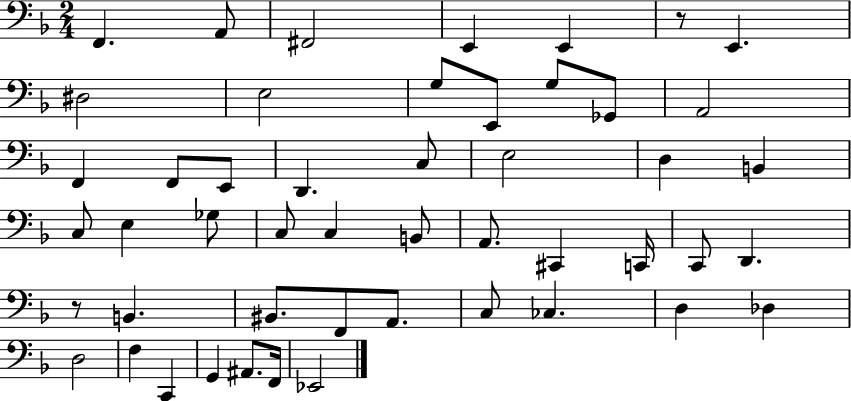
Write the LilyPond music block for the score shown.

{
  \clef bass
  \numericTimeSignature
  \time 2/4
  \key f \major
  f,4. a,8 | fis,2 | e,4 e,4 | r8 e,4. | \break dis2 | e2 | g8 e,8 g8 ges,8 | a,2 | \break f,4 f,8 e,8 | d,4. c8 | e2 | d4 b,4 | \break c8 e4 ges8 | c8 c4 b,8 | a,8. cis,4 c,16 | c,8 d,4. | \break r8 b,4. | bis,8. f,8 a,8. | c8 ces4. | d4 des4 | \break d2 | f4 c,4 | g,4 ais,8. f,16 | ees,2 | \break \bar "|."
}